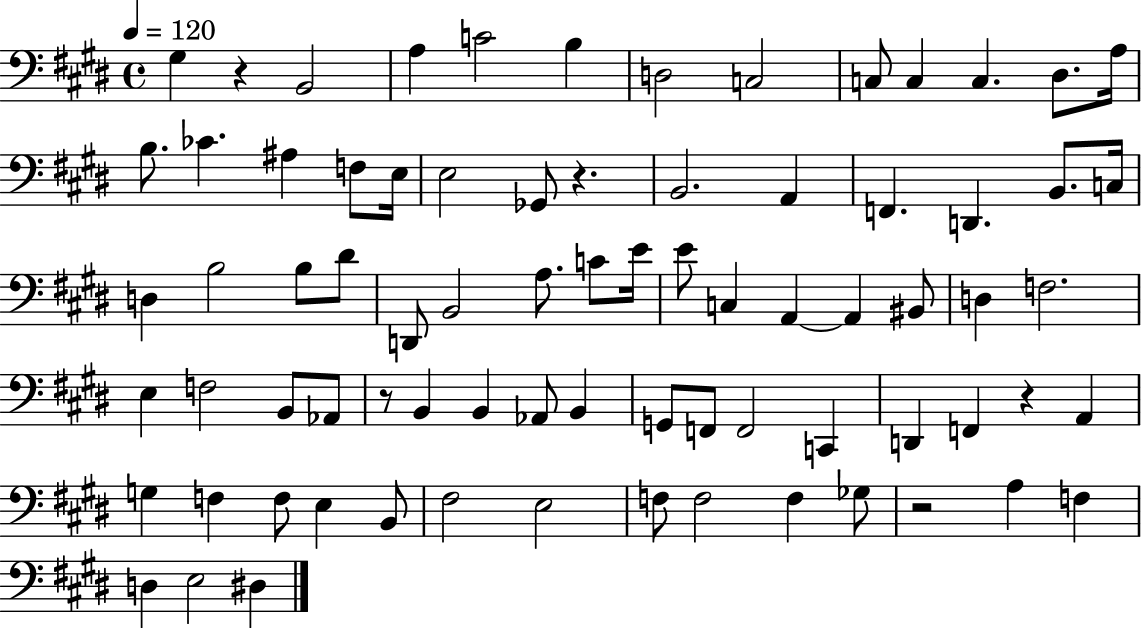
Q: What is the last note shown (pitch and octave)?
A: D#3